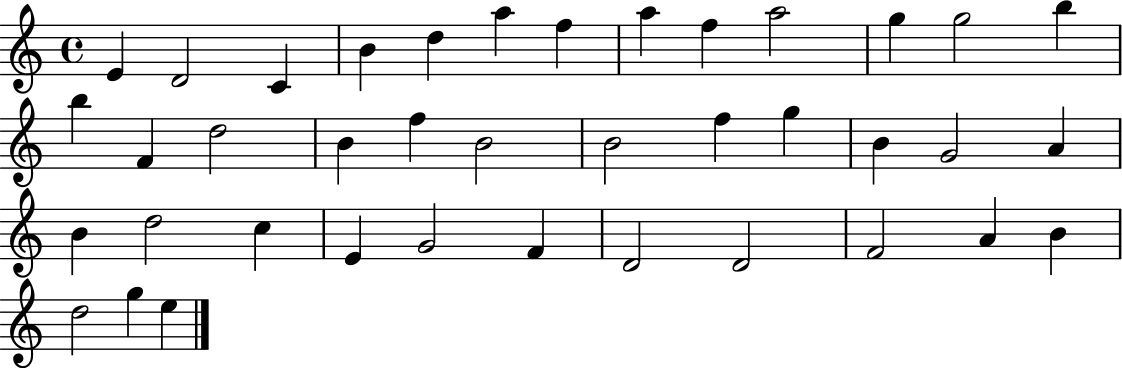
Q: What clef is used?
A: treble